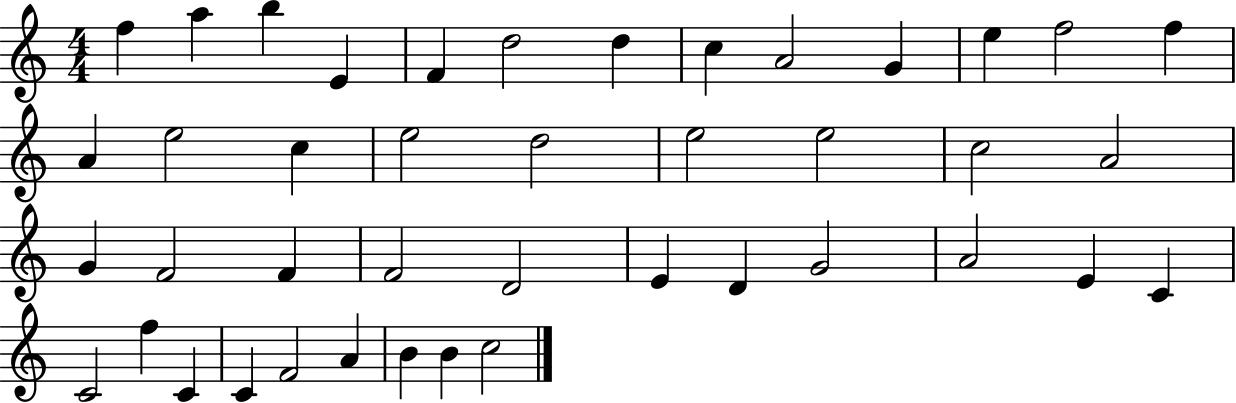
F5/q A5/q B5/q E4/q F4/q D5/h D5/q C5/q A4/h G4/q E5/q F5/h F5/q A4/q E5/h C5/q E5/h D5/h E5/h E5/h C5/h A4/h G4/q F4/h F4/q F4/h D4/h E4/q D4/q G4/h A4/h E4/q C4/q C4/h F5/q C4/q C4/q F4/h A4/q B4/q B4/q C5/h